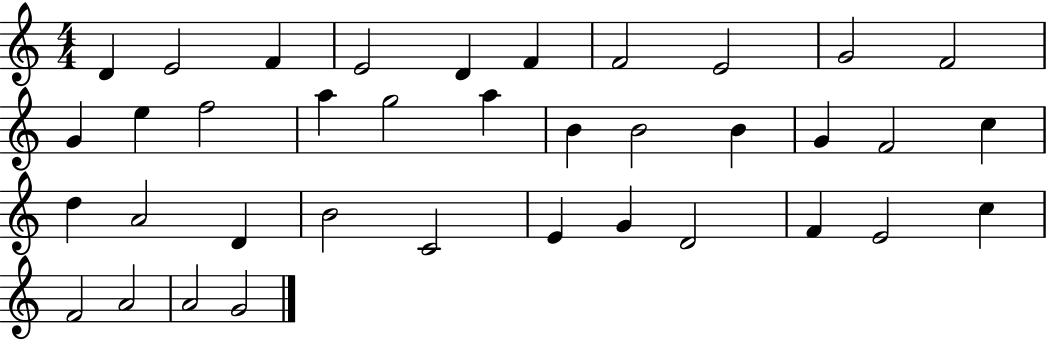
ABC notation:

X:1
T:
M:4/4
L:1/8
K:C
D2 E4 F2 | E4 D2 F2 | F4 E4 | G4 F4 |
G2 e2 f4 | a2 g4 a2 | B2 B4 B2 | G2 F4 c2 |
d2 A4 D2 | B4 C4 | E2 G2 D4 | F2 E4 c2 |
F4 A4 | A4 G4 |]